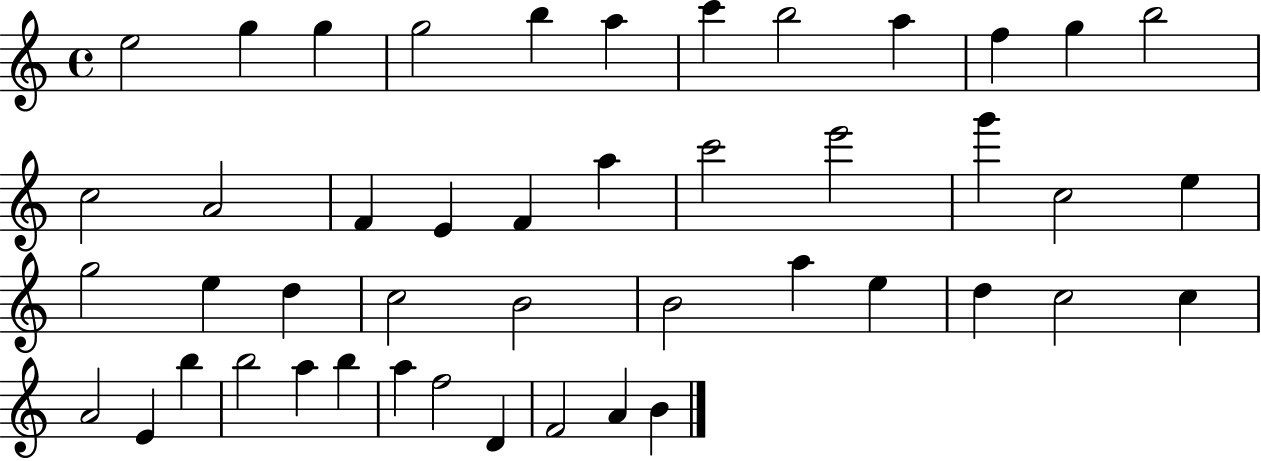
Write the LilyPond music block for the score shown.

{
  \clef treble
  \time 4/4
  \defaultTimeSignature
  \key c \major
  e''2 g''4 g''4 | g''2 b''4 a''4 | c'''4 b''2 a''4 | f''4 g''4 b''2 | \break c''2 a'2 | f'4 e'4 f'4 a''4 | c'''2 e'''2 | g'''4 c''2 e''4 | \break g''2 e''4 d''4 | c''2 b'2 | b'2 a''4 e''4 | d''4 c''2 c''4 | \break a'2 e'4 b''4 | b''2 a''4 b''4 | a''4 f''2 d'4 | f'2 a'4 b'4 | \break \bar "|."
}